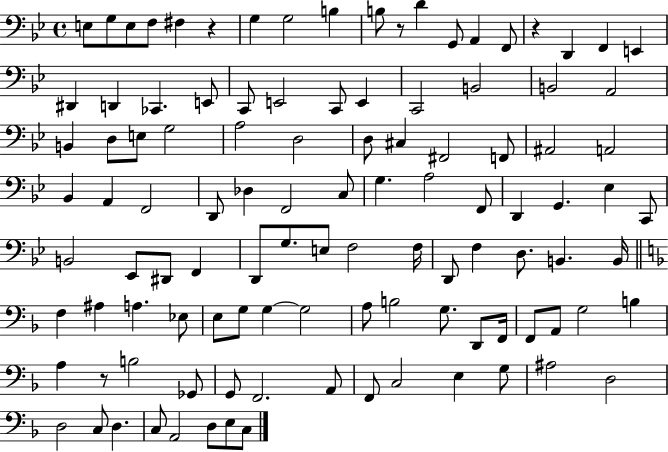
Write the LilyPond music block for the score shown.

{
  \clef bass
  \time 4/4
  \defaultTimeSignature
  \key bes \major
  e8 g8 e8 f8 fis4 r4 | g4 g2 b4 | b8 r8 d'4 g,8 a,4 f,8 | r4 d,4 f,4 e,4 | \break dis,4 d,4 ces,4. e,8 | c,8 e,2 c,8 e,4 | c,2 b,2 | b,2 a,2 | \break b,4 d8 e8 g2 | a2 d2 | d8 cis4 fis,2 f,8 | ais,2 a,2 | \break bes,4 a,4 f,2 | d,8 des4 f,2 c8 | g4. a2 f,8 | d,4 g,4. ees4 c,8 | \break b,2 ees,8 dis,8 f,4 | d,8 g8. e8 f2 f16 | d,8 f4 d8. b,4. b,16 | \bar "||" \break \key d \minor f4 ais4 a4. ees8 | e8 g8 g4~ g2 | a8 b2 g8. d,8 f,16 | f,8 a,8 g2 b4 | \break a4 r8 b2 ges,8 | g,8 f,2. a,8 | f,8 c2 e4 g8 | ais2 d2 | \break d2 c8 d4. | c8 a,2 d8 e8 c8 | \bar "|."
}